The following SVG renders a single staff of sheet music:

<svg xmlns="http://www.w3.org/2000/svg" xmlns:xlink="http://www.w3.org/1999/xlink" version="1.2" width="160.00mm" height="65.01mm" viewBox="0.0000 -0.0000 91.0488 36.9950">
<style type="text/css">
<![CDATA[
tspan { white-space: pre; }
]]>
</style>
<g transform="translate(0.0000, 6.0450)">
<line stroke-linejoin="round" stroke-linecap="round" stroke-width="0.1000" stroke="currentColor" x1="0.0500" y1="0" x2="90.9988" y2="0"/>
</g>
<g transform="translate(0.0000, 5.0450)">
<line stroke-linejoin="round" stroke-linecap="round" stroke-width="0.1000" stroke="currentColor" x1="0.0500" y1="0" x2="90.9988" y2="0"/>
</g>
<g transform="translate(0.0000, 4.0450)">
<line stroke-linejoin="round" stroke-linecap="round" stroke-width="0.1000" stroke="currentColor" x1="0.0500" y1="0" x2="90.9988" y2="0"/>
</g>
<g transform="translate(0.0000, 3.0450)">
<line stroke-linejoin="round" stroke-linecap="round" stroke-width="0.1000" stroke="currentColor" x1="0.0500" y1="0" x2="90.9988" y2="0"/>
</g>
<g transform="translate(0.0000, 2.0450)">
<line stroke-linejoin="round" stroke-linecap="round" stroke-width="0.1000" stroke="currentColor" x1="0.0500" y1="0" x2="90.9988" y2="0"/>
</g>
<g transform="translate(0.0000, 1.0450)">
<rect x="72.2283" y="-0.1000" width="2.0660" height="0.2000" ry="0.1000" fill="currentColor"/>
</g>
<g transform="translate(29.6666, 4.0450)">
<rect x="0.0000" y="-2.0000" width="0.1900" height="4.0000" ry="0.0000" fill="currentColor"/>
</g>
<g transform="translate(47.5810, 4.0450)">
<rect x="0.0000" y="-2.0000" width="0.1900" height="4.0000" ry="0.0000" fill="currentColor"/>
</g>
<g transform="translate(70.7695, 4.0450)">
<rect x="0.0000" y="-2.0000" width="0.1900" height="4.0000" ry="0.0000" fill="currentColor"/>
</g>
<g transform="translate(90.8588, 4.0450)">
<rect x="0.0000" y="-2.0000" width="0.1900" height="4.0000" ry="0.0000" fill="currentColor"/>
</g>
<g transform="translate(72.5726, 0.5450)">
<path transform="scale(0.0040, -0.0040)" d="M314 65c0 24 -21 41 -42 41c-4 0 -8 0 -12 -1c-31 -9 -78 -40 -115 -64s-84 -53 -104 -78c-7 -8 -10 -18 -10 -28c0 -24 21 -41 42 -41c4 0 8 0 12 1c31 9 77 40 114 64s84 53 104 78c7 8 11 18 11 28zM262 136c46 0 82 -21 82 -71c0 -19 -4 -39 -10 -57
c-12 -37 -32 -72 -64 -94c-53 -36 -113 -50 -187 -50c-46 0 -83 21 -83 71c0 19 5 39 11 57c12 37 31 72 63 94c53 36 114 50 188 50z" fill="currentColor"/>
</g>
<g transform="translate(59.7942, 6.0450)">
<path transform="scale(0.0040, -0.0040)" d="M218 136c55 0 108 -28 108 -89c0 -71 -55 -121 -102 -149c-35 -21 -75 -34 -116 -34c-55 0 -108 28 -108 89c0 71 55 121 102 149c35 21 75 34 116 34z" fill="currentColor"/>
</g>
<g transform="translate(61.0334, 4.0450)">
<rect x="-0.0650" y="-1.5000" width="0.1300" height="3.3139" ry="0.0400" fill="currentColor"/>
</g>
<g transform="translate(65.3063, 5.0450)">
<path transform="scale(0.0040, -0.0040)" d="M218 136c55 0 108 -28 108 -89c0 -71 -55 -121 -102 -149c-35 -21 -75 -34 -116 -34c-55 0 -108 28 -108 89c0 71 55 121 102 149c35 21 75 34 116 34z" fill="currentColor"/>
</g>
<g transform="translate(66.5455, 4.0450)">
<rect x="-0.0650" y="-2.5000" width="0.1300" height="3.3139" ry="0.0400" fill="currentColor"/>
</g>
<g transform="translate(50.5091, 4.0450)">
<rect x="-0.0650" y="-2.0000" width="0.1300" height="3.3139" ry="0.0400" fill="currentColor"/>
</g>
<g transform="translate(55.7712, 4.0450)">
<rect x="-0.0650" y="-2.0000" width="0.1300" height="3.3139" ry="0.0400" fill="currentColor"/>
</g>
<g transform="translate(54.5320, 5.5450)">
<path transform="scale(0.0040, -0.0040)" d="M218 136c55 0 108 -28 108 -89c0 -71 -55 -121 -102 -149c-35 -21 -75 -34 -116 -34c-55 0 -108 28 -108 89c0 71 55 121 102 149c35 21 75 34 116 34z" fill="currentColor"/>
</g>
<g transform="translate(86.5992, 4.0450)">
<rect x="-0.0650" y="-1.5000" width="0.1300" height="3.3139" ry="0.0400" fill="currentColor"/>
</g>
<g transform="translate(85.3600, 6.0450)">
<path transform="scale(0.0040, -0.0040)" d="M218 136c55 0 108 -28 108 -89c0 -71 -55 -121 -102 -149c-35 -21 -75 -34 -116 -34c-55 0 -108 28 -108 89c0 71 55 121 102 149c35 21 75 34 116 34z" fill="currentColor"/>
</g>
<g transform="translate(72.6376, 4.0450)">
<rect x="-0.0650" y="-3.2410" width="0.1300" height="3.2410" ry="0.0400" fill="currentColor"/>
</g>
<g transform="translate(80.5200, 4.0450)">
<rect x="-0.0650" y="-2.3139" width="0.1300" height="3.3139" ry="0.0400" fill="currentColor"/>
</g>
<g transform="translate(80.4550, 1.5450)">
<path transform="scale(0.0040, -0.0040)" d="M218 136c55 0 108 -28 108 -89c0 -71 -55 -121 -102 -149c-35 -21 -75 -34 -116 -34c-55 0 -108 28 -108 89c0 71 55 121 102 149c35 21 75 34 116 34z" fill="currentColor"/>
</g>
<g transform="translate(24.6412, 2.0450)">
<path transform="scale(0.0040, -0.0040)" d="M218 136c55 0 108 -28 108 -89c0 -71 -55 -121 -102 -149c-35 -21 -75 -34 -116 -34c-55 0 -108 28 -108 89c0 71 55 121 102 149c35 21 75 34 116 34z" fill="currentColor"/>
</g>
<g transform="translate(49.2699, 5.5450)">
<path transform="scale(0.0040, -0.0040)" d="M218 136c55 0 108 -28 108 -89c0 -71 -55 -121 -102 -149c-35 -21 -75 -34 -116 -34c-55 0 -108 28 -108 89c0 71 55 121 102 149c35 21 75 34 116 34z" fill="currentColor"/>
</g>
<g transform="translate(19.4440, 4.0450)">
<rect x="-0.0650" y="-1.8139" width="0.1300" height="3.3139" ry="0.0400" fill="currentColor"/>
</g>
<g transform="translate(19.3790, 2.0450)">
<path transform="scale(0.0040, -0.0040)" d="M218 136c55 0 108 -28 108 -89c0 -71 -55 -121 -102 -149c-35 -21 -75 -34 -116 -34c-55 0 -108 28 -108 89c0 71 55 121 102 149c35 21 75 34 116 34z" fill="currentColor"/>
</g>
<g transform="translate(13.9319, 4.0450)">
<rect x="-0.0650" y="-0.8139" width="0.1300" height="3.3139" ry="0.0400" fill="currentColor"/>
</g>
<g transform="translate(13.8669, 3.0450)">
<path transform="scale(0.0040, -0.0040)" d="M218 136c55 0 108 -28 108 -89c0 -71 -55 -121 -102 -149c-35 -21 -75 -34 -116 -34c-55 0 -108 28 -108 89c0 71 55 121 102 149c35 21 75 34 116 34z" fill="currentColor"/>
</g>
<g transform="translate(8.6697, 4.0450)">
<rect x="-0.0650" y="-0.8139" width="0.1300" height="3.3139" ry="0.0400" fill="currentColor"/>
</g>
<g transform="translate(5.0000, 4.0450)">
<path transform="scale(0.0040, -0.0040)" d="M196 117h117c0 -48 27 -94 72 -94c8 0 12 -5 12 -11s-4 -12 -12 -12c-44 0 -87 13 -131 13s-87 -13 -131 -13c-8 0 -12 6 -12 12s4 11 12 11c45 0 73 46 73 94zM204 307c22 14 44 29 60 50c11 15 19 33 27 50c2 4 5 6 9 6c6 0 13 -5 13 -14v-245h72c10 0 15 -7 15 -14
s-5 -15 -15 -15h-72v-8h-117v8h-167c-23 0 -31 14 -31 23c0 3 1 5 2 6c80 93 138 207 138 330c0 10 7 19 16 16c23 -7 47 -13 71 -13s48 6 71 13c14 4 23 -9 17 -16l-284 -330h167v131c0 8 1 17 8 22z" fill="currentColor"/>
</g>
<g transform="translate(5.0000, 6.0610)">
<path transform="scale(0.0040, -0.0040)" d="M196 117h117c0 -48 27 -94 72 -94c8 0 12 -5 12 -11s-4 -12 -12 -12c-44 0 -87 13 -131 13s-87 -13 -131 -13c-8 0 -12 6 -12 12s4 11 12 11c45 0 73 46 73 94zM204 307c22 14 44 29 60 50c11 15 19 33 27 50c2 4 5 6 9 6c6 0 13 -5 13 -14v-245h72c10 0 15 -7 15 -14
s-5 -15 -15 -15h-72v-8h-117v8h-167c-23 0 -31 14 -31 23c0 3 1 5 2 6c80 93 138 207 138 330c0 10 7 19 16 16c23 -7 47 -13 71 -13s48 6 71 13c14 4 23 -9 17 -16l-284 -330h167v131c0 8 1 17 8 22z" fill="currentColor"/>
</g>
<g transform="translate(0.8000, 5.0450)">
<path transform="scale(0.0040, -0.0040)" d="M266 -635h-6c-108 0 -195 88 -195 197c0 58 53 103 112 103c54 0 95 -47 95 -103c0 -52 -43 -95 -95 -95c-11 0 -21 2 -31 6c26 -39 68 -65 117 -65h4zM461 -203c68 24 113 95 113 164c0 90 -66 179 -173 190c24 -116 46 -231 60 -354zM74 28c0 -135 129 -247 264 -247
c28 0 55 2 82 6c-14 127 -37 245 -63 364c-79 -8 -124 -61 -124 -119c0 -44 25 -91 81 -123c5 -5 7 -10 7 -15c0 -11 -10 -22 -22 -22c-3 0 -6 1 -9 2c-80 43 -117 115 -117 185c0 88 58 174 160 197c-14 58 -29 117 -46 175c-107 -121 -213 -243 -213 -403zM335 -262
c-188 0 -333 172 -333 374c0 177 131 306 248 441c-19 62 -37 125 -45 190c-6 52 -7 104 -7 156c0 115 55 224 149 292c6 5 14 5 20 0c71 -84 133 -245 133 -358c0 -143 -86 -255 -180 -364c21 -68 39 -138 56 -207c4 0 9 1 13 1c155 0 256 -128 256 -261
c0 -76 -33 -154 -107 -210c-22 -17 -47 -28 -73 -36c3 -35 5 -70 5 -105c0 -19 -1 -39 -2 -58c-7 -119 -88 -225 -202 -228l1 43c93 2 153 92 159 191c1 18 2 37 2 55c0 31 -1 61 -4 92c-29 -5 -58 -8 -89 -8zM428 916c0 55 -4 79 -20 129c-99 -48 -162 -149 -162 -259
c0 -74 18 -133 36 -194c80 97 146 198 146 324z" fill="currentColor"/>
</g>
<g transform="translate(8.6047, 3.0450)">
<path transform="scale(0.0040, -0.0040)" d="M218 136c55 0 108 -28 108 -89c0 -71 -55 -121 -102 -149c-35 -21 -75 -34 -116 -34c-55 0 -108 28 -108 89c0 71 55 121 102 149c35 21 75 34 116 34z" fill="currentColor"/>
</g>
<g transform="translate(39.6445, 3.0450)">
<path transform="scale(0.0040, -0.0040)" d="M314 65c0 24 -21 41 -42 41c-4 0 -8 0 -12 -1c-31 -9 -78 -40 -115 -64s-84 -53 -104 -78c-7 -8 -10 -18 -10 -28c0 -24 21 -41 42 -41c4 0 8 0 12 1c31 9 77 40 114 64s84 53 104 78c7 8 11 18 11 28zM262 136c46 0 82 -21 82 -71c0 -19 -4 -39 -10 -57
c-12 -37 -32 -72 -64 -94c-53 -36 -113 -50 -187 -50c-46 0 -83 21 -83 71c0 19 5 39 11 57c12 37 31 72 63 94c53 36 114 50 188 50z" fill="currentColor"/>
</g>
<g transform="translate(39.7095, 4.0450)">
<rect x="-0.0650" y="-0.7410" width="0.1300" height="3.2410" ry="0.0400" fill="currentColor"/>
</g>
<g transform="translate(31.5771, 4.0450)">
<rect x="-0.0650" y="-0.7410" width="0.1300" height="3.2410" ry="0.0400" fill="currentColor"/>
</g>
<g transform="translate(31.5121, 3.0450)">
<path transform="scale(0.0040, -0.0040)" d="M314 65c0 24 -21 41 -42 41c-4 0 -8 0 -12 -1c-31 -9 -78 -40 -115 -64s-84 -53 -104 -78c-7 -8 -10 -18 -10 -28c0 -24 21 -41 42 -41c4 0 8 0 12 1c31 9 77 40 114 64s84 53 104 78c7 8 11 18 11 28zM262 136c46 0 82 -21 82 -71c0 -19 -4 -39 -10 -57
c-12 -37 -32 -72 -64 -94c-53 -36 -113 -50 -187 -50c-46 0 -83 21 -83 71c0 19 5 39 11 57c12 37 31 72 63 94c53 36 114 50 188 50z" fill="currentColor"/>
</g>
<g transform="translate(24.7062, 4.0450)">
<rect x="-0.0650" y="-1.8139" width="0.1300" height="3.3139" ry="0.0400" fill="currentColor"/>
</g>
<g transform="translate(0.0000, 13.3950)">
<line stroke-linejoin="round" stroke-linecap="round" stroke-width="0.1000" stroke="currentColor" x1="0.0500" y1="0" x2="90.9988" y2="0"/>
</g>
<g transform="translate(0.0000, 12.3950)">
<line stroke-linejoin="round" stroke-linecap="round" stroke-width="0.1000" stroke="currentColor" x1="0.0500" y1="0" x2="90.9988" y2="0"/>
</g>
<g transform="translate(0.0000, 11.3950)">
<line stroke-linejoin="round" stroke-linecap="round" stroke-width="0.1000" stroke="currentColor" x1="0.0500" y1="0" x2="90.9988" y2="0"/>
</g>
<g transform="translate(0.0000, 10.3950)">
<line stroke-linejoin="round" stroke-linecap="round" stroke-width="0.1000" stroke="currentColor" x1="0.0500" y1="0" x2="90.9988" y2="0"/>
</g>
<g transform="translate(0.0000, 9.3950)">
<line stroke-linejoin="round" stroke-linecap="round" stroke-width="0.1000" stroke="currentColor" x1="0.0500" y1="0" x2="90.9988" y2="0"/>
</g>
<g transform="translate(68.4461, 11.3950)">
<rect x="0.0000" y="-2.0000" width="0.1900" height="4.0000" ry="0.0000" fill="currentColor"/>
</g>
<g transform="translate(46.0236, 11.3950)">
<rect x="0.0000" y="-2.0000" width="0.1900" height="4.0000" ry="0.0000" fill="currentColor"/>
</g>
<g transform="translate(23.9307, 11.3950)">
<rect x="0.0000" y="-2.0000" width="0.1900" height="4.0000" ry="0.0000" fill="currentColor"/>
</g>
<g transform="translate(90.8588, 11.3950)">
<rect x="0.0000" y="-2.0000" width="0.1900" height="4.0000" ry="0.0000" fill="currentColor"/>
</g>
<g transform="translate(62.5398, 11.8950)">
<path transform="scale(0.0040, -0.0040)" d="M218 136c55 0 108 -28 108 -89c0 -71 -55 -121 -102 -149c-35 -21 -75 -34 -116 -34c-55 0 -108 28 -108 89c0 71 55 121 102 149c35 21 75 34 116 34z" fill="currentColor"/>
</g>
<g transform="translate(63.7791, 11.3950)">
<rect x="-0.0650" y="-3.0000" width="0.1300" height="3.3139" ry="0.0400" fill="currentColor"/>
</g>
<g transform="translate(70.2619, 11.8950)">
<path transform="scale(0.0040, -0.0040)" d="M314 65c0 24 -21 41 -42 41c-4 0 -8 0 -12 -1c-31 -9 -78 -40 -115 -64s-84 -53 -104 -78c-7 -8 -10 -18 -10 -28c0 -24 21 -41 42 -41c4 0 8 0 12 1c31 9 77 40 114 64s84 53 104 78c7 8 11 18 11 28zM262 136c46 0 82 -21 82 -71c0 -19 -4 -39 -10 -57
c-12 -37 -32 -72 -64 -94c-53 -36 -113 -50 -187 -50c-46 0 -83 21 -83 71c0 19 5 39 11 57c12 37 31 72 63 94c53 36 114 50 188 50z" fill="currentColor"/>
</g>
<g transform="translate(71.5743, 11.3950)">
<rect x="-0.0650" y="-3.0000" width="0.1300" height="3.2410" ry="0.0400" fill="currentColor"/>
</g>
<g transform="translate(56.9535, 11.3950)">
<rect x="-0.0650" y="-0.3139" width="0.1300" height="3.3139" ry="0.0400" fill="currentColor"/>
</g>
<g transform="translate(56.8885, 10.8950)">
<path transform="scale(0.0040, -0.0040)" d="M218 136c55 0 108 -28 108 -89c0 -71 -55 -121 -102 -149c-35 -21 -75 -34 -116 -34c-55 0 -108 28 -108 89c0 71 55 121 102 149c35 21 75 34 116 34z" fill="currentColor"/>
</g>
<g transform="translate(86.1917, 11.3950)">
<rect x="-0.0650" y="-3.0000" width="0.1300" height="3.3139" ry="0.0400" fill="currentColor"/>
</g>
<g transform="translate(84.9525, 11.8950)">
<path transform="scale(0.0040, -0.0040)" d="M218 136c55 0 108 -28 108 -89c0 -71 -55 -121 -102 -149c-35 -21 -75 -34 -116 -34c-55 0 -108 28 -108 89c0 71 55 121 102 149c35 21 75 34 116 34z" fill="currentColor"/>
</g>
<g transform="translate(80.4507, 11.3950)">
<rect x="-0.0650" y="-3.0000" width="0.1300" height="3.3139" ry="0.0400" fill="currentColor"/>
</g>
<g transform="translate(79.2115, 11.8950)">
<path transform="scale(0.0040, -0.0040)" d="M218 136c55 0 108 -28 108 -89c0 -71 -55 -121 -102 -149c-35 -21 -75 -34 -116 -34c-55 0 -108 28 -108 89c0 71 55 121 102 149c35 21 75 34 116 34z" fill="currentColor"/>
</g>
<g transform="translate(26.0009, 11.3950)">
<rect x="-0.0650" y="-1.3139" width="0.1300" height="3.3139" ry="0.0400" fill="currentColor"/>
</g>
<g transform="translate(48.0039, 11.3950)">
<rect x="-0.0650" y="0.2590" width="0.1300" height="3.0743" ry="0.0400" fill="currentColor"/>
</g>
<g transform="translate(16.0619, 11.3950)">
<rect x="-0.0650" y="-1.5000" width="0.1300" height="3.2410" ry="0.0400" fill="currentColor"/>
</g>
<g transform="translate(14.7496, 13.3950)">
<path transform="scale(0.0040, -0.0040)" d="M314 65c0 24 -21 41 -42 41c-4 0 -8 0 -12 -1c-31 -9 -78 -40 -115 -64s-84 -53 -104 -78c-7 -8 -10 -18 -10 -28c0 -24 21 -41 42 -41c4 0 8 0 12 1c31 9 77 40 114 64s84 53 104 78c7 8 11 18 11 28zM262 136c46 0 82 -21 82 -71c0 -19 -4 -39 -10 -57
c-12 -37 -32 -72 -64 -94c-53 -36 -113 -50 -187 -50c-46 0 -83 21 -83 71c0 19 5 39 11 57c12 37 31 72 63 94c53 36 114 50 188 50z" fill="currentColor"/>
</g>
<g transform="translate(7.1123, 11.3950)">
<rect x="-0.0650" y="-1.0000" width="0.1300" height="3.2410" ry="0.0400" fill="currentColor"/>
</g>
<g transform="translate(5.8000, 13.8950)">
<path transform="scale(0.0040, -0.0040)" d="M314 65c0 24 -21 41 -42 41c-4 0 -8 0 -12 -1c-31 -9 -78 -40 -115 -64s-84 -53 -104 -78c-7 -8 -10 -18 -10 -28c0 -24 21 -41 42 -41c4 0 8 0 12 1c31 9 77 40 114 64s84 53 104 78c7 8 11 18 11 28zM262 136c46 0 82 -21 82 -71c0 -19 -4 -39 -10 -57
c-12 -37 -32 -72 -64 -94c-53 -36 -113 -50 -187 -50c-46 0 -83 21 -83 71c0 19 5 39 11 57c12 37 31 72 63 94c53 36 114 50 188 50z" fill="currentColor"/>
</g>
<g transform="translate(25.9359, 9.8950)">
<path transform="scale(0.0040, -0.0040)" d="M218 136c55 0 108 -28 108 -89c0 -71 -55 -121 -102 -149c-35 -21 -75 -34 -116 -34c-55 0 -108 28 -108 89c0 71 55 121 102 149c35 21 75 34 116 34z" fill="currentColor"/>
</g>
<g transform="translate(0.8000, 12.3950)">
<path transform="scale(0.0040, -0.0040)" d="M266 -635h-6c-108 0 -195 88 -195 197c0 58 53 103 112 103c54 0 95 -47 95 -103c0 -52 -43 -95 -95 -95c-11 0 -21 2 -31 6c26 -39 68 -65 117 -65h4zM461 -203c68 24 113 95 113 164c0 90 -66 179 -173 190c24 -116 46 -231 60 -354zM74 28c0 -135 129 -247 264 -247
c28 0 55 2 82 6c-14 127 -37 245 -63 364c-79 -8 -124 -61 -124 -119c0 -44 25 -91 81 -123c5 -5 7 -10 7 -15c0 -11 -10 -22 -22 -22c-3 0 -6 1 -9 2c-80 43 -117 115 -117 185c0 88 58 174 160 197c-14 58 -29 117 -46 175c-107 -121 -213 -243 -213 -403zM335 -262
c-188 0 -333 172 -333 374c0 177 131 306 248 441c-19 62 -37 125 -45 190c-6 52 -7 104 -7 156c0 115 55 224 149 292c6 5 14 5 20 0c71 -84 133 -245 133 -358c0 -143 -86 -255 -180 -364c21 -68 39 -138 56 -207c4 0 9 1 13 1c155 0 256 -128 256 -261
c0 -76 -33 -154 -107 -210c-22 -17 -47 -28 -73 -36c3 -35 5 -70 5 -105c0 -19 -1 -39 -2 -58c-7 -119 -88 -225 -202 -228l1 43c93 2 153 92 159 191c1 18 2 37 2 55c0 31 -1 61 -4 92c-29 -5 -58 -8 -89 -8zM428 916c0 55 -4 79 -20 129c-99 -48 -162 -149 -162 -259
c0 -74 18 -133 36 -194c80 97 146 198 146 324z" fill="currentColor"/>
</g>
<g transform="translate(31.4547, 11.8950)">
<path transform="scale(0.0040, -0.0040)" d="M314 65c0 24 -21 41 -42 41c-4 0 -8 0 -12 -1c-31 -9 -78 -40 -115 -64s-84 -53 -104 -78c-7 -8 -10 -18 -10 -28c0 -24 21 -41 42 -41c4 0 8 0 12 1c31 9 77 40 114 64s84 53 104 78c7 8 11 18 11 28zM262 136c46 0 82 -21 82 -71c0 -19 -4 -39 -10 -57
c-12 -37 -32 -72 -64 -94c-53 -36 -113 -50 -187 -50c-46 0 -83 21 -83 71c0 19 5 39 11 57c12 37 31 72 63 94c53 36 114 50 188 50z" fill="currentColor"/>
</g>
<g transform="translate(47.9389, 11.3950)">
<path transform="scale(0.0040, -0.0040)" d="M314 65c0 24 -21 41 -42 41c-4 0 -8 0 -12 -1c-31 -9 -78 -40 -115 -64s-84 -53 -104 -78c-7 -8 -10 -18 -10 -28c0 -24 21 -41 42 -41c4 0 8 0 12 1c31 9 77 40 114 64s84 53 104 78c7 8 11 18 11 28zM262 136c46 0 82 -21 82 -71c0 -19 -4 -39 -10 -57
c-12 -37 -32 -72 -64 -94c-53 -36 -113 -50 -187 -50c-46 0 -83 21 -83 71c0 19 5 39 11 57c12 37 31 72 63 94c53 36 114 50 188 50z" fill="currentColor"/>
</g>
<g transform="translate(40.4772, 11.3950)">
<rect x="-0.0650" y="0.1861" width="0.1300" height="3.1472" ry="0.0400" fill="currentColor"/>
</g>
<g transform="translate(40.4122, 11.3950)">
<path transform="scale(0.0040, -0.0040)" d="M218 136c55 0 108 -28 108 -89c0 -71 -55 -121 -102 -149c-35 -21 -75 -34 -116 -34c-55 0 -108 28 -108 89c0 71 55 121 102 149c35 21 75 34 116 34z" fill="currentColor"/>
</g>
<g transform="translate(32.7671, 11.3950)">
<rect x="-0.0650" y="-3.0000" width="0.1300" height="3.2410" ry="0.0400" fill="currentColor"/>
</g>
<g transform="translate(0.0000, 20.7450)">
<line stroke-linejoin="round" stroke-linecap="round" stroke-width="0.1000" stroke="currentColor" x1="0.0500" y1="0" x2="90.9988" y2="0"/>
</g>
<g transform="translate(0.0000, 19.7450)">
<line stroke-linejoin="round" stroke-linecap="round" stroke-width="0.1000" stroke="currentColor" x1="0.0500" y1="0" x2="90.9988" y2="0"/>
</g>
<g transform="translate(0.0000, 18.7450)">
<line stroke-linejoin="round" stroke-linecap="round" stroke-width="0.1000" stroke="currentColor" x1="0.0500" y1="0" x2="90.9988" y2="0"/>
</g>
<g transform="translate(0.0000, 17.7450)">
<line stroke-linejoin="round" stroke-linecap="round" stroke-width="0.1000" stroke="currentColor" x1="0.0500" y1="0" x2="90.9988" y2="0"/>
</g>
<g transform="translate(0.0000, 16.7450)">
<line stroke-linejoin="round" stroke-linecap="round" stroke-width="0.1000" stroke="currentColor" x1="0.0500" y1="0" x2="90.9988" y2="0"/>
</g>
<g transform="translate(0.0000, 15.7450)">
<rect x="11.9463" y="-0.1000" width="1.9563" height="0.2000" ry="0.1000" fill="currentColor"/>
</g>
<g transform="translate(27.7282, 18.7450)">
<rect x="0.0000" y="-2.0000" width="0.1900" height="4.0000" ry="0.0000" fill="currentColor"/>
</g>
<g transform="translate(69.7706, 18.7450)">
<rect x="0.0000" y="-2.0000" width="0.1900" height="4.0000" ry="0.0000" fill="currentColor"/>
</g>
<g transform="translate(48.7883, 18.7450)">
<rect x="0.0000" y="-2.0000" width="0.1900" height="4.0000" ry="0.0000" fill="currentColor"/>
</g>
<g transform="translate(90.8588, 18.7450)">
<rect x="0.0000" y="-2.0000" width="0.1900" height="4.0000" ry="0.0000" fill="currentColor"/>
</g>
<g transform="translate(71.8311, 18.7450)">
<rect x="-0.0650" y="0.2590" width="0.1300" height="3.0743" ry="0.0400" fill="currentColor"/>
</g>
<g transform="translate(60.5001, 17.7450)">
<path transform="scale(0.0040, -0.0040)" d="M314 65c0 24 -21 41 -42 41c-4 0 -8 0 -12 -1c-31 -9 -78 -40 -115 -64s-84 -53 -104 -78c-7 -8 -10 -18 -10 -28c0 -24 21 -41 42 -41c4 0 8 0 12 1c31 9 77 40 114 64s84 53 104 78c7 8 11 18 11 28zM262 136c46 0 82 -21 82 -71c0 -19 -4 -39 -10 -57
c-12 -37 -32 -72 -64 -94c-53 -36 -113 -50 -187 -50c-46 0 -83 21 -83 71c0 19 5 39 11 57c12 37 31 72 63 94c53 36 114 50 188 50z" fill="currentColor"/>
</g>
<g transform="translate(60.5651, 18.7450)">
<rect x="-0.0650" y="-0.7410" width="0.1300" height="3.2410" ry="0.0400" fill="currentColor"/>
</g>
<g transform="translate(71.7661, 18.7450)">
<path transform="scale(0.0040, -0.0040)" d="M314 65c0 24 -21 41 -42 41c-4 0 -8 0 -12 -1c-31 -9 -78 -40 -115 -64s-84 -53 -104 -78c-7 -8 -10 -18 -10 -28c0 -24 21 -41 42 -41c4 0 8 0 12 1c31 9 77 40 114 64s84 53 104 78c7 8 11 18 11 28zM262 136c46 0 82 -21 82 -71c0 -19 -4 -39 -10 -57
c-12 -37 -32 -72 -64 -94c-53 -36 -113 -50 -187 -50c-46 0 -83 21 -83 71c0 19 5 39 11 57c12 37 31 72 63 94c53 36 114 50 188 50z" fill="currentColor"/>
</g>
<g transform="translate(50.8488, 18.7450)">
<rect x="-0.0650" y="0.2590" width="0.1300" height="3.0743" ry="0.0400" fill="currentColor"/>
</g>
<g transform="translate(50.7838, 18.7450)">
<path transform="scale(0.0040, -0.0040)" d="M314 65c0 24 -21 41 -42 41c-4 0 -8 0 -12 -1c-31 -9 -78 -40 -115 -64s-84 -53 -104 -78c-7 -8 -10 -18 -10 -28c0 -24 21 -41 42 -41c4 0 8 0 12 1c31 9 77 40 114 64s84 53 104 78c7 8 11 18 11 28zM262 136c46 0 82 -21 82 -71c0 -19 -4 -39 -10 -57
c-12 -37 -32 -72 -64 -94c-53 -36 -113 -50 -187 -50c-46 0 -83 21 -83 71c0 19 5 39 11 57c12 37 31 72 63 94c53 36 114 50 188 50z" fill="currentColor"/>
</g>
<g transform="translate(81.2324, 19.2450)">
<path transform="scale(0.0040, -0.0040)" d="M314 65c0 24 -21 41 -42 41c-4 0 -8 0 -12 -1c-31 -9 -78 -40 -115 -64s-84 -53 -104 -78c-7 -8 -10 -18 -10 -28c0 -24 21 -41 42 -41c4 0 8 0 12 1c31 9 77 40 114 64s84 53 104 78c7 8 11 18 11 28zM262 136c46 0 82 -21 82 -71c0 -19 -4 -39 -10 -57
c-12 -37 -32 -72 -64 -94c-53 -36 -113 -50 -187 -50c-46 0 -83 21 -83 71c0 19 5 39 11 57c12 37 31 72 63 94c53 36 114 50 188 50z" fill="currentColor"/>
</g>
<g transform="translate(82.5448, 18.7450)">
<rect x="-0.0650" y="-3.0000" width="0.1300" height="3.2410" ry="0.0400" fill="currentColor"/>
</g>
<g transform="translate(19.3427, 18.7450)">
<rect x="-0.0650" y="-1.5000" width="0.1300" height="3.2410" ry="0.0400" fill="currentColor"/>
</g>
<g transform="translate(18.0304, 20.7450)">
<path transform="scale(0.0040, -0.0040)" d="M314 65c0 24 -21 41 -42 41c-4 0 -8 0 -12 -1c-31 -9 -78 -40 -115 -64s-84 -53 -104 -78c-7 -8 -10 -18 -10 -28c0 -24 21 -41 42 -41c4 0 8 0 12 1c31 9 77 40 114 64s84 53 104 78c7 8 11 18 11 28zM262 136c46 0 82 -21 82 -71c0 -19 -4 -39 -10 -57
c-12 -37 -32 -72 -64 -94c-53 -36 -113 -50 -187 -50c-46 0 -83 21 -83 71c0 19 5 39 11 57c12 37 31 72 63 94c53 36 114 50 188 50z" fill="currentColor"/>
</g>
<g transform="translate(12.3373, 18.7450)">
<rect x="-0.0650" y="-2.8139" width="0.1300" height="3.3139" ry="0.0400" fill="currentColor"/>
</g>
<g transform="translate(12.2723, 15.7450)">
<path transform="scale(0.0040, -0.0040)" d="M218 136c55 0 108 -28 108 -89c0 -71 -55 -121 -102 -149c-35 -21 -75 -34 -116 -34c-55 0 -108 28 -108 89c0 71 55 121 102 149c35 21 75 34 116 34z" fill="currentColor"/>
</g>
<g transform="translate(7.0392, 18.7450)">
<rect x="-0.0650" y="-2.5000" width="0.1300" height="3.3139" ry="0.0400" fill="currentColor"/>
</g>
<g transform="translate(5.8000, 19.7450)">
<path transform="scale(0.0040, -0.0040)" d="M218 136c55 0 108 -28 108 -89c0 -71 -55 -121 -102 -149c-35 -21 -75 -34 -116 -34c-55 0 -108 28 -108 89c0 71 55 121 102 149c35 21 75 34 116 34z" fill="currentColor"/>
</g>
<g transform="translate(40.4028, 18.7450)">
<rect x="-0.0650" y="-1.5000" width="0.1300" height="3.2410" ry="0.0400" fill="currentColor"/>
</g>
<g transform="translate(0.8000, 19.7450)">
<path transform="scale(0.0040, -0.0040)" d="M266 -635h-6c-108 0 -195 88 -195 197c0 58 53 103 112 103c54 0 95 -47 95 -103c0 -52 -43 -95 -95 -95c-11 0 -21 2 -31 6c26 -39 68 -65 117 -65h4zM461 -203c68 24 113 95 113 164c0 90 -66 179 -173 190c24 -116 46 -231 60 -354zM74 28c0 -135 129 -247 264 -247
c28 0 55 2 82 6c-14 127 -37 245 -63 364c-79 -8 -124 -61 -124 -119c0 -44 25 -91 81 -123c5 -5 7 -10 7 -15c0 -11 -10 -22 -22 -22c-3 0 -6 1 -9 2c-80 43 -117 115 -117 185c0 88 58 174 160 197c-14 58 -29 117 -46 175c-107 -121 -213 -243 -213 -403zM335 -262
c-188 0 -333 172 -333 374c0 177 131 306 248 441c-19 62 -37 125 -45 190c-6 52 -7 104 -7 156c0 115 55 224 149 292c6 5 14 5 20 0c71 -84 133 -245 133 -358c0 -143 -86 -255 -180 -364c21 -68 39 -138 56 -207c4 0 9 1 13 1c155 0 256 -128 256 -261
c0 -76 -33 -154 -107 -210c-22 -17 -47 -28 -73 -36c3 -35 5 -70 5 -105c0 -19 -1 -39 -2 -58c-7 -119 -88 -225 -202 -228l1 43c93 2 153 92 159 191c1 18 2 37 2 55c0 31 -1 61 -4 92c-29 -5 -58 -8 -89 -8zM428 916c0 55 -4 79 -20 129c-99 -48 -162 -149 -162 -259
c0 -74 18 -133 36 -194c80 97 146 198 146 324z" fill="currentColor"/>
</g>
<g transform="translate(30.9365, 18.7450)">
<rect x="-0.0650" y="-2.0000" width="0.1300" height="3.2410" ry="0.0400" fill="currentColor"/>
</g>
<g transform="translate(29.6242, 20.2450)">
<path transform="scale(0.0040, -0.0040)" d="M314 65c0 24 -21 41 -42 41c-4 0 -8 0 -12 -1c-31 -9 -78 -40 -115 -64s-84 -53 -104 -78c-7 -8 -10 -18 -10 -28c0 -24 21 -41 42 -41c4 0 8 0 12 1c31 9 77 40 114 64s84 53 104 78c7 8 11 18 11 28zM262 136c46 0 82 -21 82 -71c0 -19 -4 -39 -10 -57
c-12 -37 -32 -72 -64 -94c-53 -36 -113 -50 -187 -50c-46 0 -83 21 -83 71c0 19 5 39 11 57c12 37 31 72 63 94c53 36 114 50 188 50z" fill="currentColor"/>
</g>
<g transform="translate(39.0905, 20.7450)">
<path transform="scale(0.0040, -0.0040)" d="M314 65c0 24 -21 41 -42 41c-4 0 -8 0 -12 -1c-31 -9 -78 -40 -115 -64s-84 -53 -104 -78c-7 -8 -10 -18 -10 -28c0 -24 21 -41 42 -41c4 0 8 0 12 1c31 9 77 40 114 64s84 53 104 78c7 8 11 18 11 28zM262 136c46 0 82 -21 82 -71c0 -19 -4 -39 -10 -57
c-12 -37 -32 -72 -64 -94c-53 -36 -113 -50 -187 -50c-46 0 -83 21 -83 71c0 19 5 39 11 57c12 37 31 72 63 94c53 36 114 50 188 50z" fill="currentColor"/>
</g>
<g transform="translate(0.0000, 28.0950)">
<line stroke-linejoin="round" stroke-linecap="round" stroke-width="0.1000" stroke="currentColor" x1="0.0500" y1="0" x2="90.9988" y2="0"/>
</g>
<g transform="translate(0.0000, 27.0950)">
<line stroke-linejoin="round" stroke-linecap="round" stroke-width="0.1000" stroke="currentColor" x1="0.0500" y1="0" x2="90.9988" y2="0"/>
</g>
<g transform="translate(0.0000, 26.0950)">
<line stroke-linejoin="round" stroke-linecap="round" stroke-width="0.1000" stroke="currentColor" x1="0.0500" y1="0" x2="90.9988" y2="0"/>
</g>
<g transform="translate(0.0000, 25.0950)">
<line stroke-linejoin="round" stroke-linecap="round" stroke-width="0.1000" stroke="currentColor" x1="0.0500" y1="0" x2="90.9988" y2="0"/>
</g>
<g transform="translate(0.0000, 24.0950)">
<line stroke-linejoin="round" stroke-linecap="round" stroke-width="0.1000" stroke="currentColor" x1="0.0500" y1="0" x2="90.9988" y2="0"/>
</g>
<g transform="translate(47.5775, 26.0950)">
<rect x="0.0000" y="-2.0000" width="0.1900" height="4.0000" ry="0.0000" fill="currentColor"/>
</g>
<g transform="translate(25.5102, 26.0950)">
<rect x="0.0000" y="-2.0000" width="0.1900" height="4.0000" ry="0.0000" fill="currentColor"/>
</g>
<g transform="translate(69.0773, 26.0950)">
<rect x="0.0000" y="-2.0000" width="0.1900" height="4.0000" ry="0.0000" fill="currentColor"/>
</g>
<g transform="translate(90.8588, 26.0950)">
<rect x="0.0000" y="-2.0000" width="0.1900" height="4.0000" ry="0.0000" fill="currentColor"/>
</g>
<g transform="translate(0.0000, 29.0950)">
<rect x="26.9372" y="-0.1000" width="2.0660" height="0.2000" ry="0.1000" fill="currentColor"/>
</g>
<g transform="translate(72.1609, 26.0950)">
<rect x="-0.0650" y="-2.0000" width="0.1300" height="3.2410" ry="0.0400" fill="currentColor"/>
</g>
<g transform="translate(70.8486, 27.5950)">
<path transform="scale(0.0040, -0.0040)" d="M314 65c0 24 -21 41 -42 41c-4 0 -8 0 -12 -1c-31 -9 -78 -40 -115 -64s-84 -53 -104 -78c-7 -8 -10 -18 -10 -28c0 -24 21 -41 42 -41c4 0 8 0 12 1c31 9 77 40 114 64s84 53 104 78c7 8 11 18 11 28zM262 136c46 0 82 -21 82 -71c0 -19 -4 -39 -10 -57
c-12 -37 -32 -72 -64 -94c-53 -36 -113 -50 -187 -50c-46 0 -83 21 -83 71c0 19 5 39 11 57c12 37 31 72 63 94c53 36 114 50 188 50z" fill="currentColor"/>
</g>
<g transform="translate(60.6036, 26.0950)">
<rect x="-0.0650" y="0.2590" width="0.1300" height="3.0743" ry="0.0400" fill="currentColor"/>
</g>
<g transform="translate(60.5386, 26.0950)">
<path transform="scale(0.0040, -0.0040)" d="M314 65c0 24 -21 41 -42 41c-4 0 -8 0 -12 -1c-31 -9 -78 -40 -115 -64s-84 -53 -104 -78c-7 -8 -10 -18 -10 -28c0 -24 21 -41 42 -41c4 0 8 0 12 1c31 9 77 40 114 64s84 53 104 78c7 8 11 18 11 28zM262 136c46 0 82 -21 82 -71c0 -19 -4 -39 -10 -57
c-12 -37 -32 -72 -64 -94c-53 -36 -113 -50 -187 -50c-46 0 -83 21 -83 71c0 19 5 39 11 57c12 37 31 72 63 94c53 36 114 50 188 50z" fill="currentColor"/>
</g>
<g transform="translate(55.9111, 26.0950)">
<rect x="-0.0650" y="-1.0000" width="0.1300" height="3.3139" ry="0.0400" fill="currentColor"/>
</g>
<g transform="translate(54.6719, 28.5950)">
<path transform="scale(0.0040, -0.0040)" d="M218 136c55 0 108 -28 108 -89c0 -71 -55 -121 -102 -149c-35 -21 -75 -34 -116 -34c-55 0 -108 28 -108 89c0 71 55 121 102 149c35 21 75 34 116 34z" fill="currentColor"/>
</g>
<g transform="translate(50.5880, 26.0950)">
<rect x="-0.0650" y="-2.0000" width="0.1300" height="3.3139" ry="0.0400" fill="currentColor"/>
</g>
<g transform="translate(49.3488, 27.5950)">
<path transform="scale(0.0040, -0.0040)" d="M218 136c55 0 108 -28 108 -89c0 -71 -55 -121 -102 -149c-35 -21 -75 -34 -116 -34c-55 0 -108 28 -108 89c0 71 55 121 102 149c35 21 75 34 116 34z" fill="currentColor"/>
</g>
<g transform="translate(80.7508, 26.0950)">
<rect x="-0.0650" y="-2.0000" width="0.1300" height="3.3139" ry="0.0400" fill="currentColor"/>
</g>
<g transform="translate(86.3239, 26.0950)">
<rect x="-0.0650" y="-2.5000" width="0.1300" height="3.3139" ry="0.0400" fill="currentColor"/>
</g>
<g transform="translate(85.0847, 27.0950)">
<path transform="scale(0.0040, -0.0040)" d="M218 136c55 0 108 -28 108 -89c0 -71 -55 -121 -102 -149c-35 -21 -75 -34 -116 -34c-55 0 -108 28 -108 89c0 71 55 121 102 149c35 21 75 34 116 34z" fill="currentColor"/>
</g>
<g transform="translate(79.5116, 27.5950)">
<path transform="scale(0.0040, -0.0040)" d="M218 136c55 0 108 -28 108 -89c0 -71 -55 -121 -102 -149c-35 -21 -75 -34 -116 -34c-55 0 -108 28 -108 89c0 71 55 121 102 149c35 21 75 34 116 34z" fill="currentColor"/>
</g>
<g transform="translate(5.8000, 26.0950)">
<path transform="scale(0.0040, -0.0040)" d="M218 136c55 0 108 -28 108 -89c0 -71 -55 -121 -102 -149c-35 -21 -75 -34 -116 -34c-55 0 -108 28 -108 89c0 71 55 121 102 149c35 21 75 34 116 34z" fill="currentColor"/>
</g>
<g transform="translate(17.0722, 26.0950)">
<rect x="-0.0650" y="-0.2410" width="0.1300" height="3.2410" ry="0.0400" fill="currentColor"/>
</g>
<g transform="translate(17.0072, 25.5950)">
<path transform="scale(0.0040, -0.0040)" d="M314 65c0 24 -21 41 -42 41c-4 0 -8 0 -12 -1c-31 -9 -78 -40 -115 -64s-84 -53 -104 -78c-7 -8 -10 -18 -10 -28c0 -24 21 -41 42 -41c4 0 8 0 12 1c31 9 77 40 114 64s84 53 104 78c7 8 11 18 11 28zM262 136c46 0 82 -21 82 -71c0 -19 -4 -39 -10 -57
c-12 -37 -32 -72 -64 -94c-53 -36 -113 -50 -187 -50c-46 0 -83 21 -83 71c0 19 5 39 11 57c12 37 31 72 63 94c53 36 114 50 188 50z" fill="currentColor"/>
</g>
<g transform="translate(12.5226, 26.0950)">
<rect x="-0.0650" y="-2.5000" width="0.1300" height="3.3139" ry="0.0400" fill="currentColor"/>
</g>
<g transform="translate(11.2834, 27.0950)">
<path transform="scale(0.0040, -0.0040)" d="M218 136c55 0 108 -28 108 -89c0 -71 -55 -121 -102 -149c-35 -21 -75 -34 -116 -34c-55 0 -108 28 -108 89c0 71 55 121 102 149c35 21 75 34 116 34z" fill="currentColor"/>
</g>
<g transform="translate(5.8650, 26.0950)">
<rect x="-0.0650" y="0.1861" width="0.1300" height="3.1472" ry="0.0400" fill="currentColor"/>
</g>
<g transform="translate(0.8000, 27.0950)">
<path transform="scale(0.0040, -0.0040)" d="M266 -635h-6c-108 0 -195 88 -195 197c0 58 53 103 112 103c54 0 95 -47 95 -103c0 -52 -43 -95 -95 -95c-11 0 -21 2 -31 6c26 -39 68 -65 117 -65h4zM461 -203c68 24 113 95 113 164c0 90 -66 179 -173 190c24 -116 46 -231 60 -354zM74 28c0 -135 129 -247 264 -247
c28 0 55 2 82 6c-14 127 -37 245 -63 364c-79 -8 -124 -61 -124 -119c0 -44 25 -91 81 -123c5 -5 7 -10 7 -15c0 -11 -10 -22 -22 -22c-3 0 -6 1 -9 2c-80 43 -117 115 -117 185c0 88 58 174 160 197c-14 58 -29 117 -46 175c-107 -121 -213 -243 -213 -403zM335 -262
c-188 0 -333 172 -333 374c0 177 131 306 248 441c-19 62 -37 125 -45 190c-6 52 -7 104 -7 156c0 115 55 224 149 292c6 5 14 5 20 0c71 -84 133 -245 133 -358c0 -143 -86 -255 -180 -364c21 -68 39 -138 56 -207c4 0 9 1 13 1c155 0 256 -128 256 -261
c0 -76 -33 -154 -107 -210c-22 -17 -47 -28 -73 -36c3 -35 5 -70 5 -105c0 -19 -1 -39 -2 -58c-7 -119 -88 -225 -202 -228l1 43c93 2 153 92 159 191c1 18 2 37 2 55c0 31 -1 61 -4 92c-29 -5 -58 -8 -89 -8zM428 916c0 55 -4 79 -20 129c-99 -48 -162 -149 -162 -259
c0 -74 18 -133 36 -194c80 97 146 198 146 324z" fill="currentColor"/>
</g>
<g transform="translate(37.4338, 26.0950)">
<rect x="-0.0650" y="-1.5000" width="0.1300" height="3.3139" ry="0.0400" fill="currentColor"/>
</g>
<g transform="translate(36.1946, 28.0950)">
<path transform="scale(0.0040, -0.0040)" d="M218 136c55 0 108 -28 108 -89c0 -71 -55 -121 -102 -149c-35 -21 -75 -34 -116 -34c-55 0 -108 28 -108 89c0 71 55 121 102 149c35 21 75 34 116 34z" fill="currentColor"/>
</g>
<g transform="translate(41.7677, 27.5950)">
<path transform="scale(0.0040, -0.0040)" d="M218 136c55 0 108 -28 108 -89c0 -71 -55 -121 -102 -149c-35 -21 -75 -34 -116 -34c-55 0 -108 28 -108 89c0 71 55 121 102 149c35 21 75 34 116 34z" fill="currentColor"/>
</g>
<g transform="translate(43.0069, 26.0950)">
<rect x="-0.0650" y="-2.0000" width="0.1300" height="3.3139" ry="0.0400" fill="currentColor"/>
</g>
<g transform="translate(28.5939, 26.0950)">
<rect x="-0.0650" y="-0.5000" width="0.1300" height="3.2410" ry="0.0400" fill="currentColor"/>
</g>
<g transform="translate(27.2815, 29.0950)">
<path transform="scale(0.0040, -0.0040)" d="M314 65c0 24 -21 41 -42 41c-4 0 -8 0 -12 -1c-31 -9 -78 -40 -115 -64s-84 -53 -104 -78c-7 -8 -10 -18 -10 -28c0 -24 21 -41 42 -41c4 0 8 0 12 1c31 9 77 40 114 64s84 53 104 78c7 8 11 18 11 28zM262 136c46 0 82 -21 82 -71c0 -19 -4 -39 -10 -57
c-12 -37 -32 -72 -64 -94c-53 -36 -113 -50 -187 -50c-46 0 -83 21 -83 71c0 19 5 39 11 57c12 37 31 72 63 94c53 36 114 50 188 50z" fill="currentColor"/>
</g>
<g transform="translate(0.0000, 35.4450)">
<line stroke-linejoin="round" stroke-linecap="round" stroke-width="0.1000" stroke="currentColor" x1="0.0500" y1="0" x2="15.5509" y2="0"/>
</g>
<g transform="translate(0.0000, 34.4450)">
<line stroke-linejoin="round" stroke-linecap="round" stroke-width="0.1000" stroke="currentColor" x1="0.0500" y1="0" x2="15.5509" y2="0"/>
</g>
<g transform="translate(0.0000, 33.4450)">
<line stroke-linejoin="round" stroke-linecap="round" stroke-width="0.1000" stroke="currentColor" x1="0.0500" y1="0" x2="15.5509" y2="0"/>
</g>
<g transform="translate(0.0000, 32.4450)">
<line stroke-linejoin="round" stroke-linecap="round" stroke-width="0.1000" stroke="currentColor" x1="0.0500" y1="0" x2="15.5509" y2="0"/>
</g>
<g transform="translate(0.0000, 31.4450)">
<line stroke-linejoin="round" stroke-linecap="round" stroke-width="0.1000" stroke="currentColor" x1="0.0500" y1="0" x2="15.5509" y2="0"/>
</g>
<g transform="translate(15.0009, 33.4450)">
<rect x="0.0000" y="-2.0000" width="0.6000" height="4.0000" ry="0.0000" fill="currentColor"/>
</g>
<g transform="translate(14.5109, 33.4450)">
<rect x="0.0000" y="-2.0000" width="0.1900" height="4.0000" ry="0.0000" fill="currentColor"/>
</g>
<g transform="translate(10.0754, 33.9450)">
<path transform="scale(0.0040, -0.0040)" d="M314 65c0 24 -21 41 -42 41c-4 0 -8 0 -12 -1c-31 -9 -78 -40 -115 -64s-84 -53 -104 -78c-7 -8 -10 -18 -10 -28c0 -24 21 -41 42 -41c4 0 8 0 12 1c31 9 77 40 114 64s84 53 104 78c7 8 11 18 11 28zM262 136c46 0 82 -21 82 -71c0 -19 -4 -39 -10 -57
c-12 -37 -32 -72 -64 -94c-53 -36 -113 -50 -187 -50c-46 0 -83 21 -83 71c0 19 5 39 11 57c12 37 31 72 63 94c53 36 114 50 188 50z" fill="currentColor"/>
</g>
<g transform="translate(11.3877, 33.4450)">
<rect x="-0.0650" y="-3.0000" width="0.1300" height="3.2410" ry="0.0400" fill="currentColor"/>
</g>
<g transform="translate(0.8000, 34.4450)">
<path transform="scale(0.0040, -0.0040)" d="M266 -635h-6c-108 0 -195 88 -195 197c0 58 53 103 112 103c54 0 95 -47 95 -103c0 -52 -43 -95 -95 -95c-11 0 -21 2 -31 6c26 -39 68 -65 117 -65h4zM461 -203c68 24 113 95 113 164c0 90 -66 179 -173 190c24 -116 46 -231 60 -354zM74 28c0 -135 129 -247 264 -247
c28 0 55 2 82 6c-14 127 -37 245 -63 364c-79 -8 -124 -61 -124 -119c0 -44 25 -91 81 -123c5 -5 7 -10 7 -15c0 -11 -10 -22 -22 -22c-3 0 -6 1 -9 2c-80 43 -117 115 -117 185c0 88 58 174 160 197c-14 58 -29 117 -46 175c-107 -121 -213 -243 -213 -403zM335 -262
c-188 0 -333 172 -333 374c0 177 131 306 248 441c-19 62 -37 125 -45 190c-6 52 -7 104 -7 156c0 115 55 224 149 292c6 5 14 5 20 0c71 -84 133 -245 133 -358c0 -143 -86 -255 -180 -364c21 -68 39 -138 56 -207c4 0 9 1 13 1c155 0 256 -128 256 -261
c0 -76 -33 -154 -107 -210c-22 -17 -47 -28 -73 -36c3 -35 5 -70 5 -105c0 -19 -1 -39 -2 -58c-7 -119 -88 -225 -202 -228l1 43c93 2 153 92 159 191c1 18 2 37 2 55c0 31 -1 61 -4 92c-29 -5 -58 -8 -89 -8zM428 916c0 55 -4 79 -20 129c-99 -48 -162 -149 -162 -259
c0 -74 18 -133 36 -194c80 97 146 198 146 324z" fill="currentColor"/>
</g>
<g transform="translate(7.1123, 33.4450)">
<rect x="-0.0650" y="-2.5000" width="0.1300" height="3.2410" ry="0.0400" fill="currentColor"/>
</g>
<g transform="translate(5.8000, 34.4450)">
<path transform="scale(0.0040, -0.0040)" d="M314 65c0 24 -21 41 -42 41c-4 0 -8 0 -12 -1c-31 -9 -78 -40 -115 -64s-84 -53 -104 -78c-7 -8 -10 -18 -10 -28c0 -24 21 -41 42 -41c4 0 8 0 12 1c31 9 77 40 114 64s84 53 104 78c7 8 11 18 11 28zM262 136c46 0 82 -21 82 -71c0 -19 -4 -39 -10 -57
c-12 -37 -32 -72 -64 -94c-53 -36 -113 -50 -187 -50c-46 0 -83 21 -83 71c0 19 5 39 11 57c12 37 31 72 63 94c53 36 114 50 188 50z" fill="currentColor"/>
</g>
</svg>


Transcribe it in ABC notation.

X:1
T:
M:4/4
L:1/8
K:C
d2 d2 f2 f2 | d4 d4 | F2 F2 E2 G2 | b4 g2 E2 |
D4 E4 | e2 A4 B2 | B4 c2 A2 | A4 A2 A2 |
G2 a2 E4 | F4 E4 | B4 d4 | B4 A4 |
B2 G2 c4 | C4 E2 F2 | F2 D2 B4 | F4 F2 G2 |
G4 A4 |]